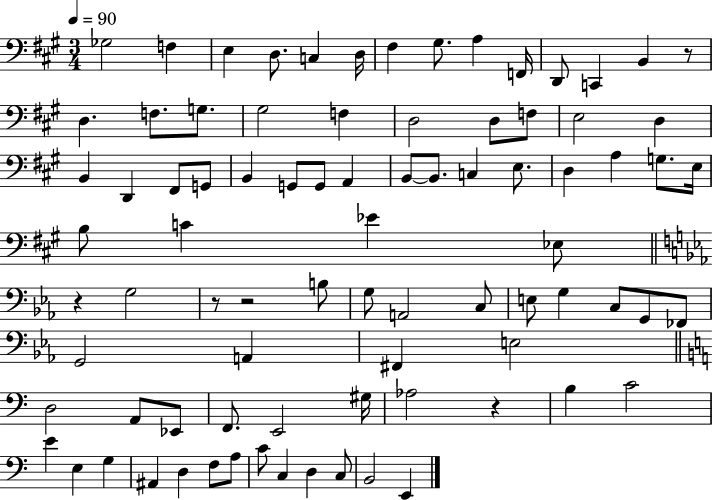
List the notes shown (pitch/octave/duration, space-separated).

Gb3/h F3/q E3/q D3/e. C3/q D3/s F#3/q G#3/e. A3/q F2/s D2/e C2/q B2/q R/e D3/q. F3/e. G3/e. G#3/h F3/q D3/h D3/e F3/e E3/h D3/q B2/q D2/q F#2/e G2/e B2/q G2/e G2/e A2/q B2/e B2/e. C3/q E3/e. D3/q A3/q G3/e. E3/s B3/e C4/q Eb4/q Eb3/e R/q G3/h R/e R/h B3/e G3/e A2/h C3/e E3/e G3/q C3/e G2/e Fb2/e G2/h A2/q F#2/q E3/h D3/h A2/e Eb2/e F2/e. E2/h G#3/s Ab3/h R/q B3/q C4/h E4/q E3/q G3/q A#2/q D3/q F3/e A3/e C4/e C3/q D3/q C3/e B2/h E2/q